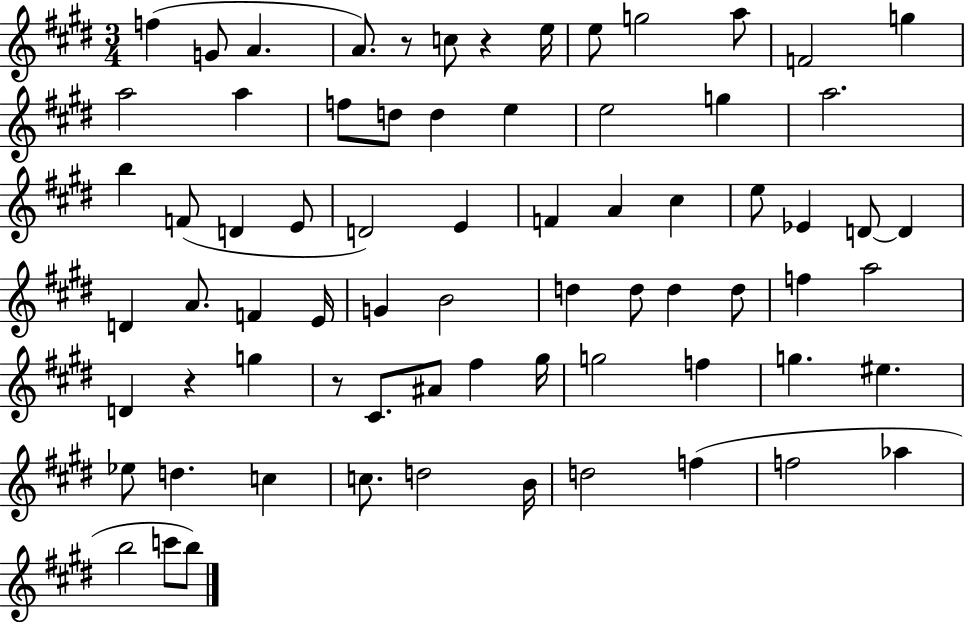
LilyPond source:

{
  \clef treble
  \numericTimeSignature
  \time 3/4
  \key e \major
  f''4( g'8 a'4. | a'8.) r8 c''8 r4 e''16 | e''8 g''2 a''8 | f'2 g''4 | \break a''2 a''4 | f''8 d''8 d''4 e''4 | e''2 g''4 | a''2. | \break b''4 f'8( d'4 e'8 | d'2) e'4 | f'4 a'4 cis''4 | e''8 ees'4 d'8~ d'4 | \break d'4 a'8. f'4 e'16 | g'4 b'2 | d''4 d''8 d''4 d''8 | f''4 a''2 | \break d'4 r4 g''4 | r8 cis'8. ais'8 fis''4 gis''16 | g''2 f''4 | g''4. eis''4. | \break ees''8 d''4. c''4 | c''8. d''2 b'16 | d''2 f''4( | f''2 aes''4 | \break b''2 c'''8 b''8) | \bar "|."
}